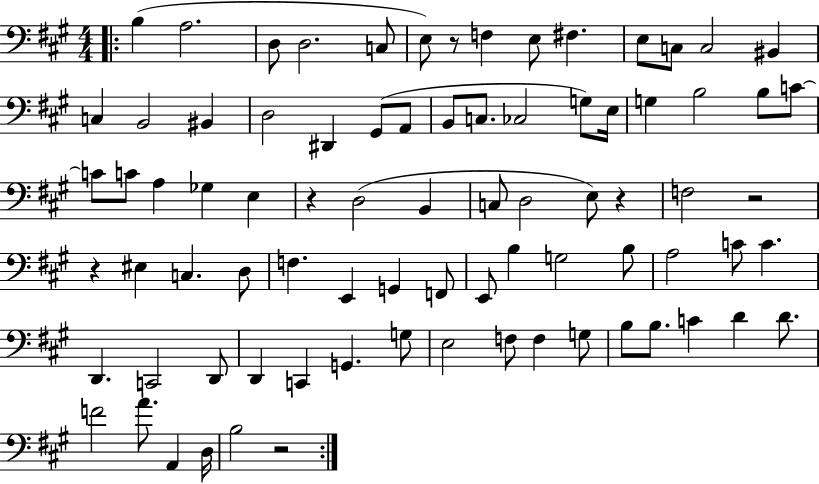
{
  \clef bass
  \numericTimeSignature
  \time 4/4
  \key a \major
  \repeat volta 2 { \bar ".|:" b4( a2. | d8 d2. c8 | e8) r8 f4 e8 fis4. | e8 c8 c2 bis,4 | \break c4 b,2 bis,4 | d2 dis,4 gis,8( a,8 | b,8 c8. ces2 g8) e16 | g4 b2 b8 c'8~ | \break c'8 c'8 a4 ges4 e4 | r4 d2( b,4 | c8 d2 e8) r4 | f2 r2 | \break r4 eis4 c4. d8 | f4. e,4 g,4 f,8 | e,8 b4 g2 b8 | a2 c'8 c'4. | \break d,4. c,2 d,8 | d,4 c,4 g,4. g8 | e2 f8 f4 g8 | b8 b8. c'4 d'4 d'8. | \break f'2 a'8. a,4 d16 | b2 r2 | }
}